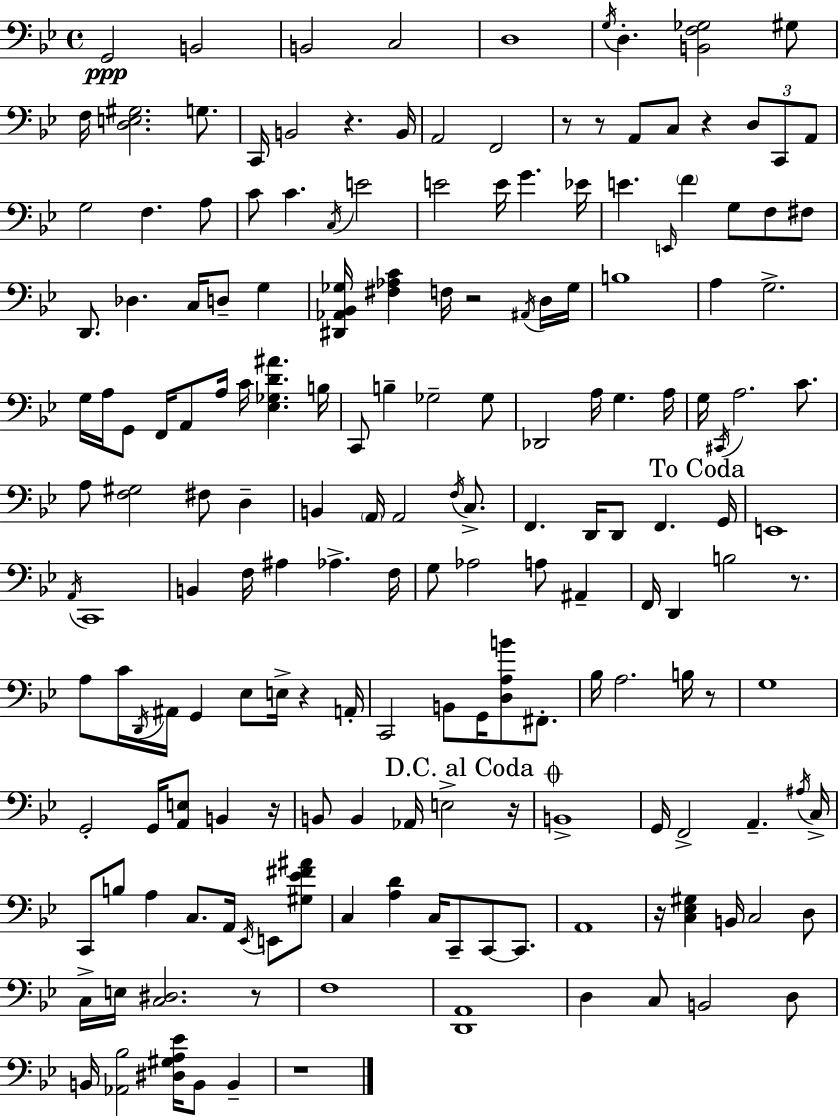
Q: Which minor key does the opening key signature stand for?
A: G minor